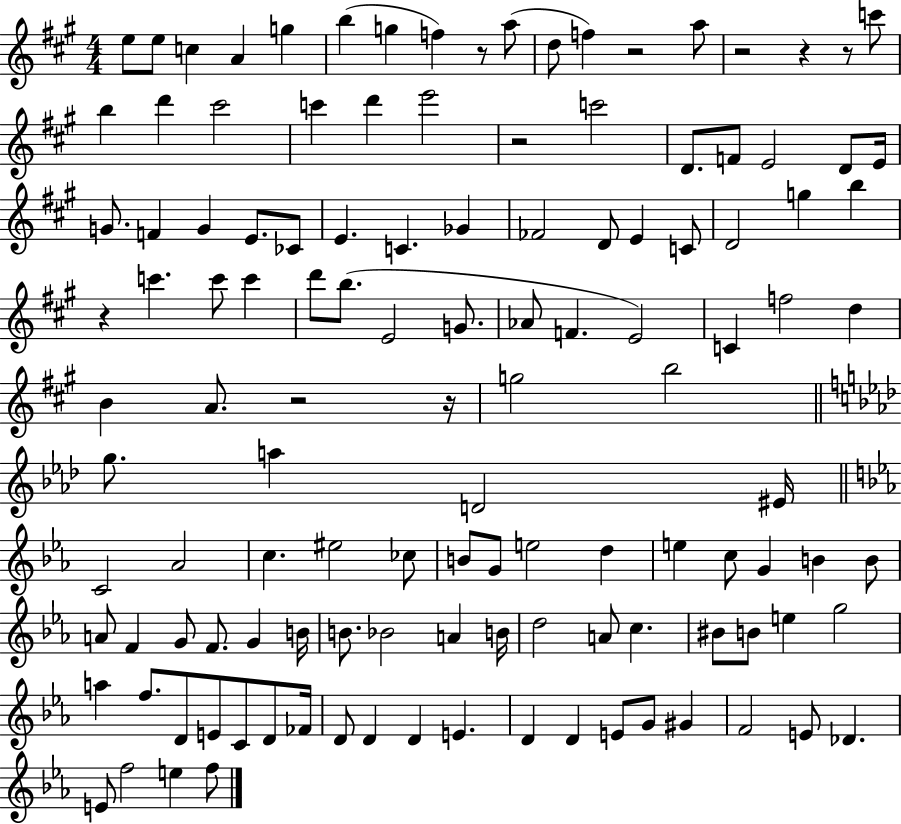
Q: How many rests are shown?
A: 9